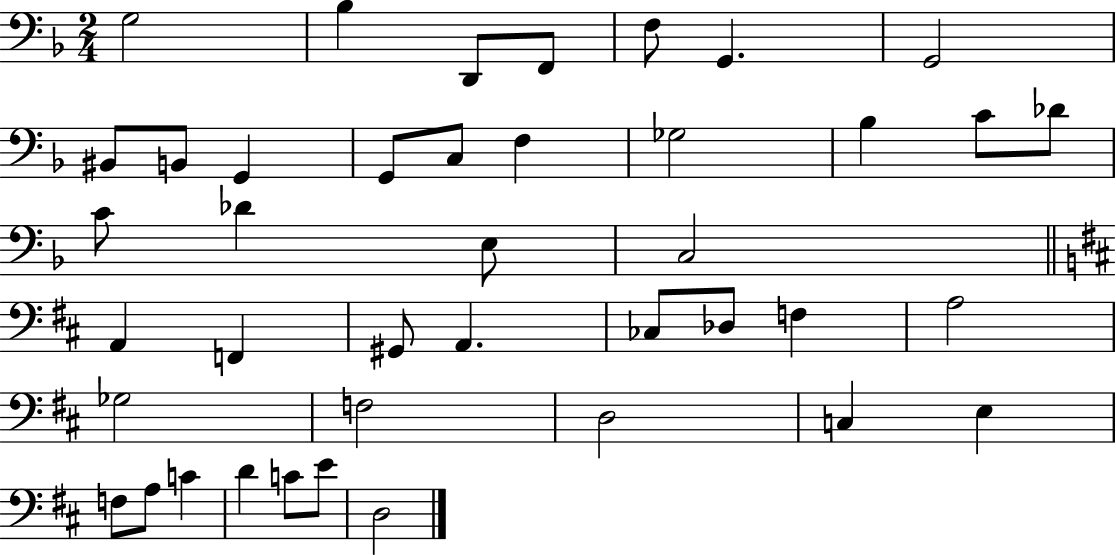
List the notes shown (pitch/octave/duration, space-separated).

G3/h Bb3/q D2/e F2/e F3/e G2/q. G2/h B#2/e B2/e G2/q G2/e C3/e F3/q Gb3/h Bb3/q C4/e Db4/e C4/e Db4/q E3/e C3/h A2/q F2/q G#2/e A2/q. Cb3/e Db3/e F3/q A3/h Gb3/h F3/h D3/h C3/q E3/q F3/e A3/e C4/q D4/q C4/e E4/e D3/h